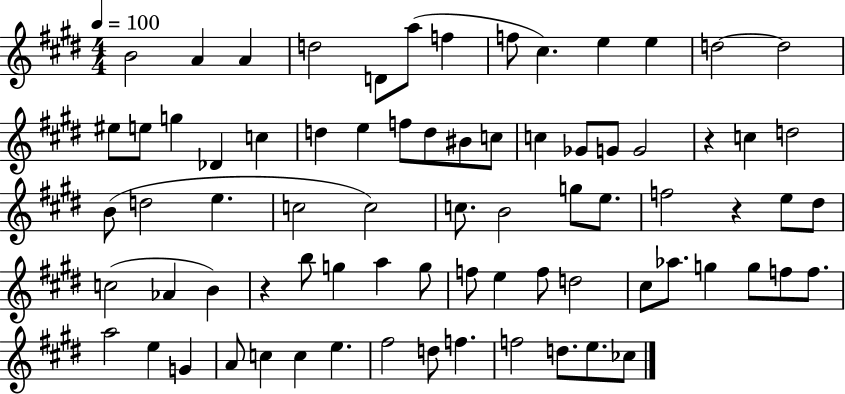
B4/h A4/q A4/q D5/h D4/e A5/e F5/q F5/e C#5/q. E5/q E5/q D5/h D5/h E#5/e E5/e G5/q Db4/q C5/q D5/q E5/q F5/e D5/e B#4/e C5/e C5/q Gb4/e G4/e G4/h R/q C5/q D5/h B4/e D5/h E5/q. C5/h C5/h C5/e. B4/h G5/e E5/e. F5/h R/q E5/e D#5/e C5/h Ab4/q B4/q R/q B5/e G5/q A5/q G5/e F5/e E5/q F5/e D5/h C#5/e Ab5/e. G5/q G5/e F5/e F5/e. A5/h E5/q G4/q A4/e C5/q C5/q E5/q. F#5/h D5/e F5/q. F5/h D5/e. E5/e. Cb5/e